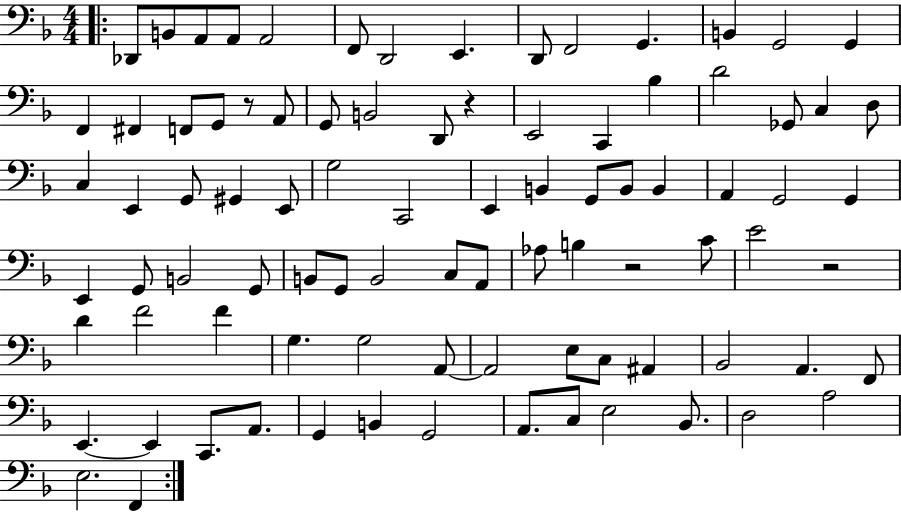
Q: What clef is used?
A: bass